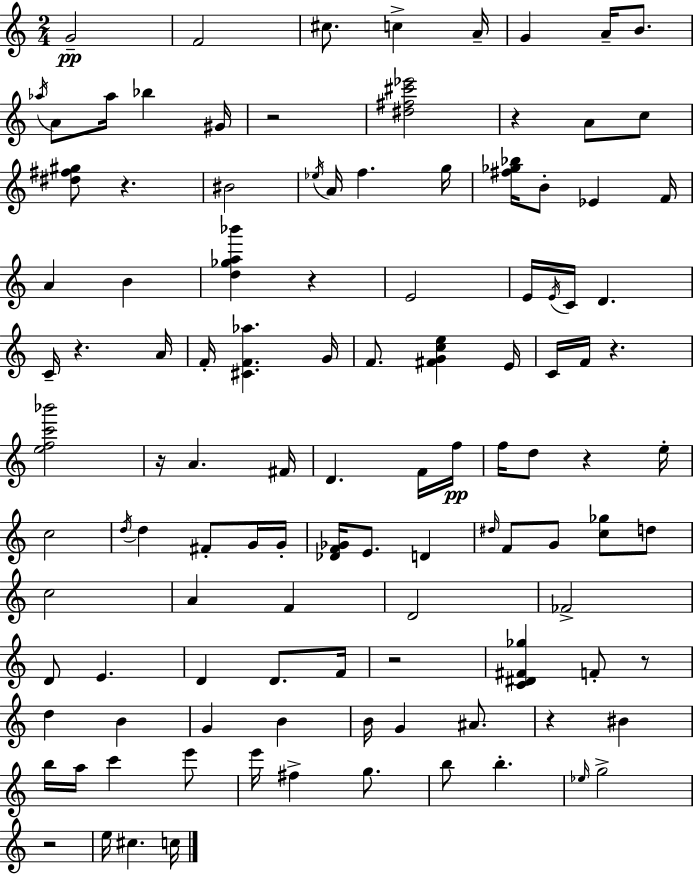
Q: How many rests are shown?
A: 12